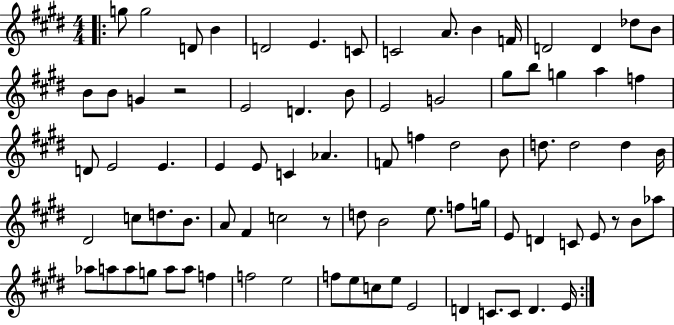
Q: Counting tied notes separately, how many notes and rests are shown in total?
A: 83